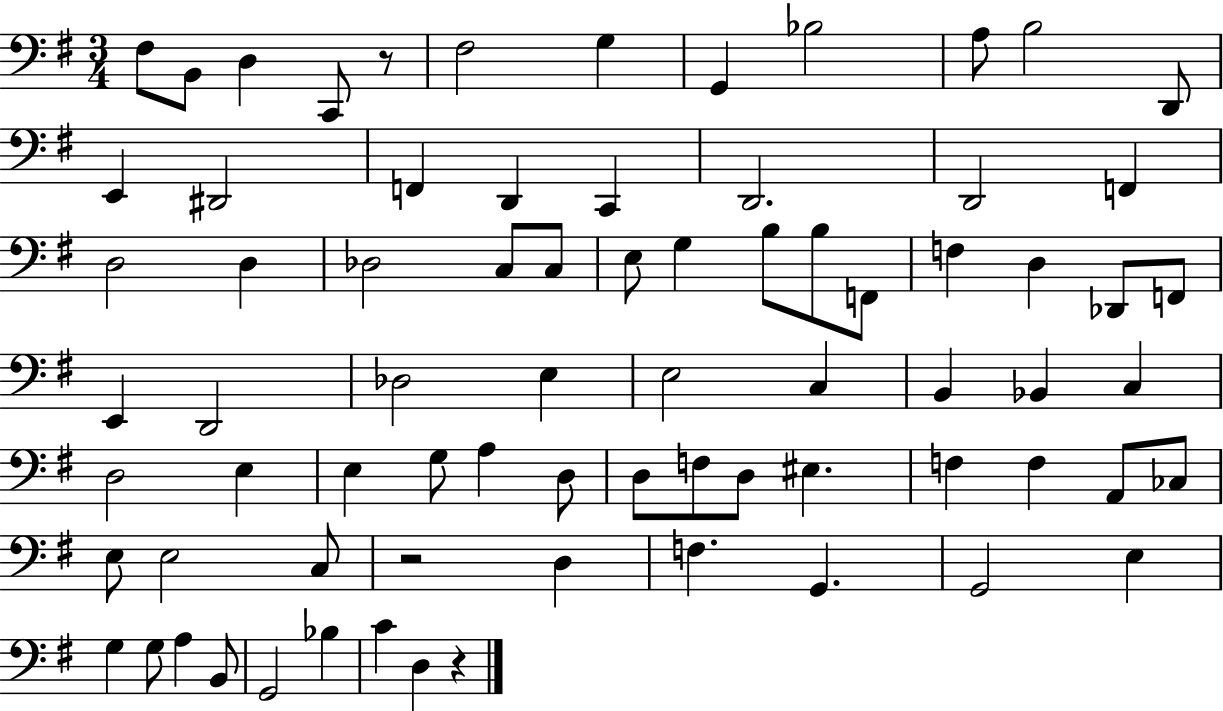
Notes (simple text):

F#3/e B2/e D3/q C2/e R/e F#3/h G3/q G2/q Bb3/h A3/e B3/h D2/e E2/q D#2/h F2/q D2/q C2/q D2/h. D2/h F2/q D3/h D3/q Db3/h C3/e C3/e E3/e G3/q B3/e B3/e F2/e F3/q D3/q Db2/e F2/e E2/q D2/h Db3/h E3/q E3/h C3/q B2/q Bb2/q C3/q D3/h E3/q E3/q G3/e A3/q D3/e D3/e F3/e D3/e E#3/q. F3/q F3/q A2/e Cb3/e E3/e E3/h C3/e R/h D3/q F3/q. G2/q. G2/h E3/q G3/q G3/e A3/q B2/e G2/h Bb3/q C4/q D3/q R/q